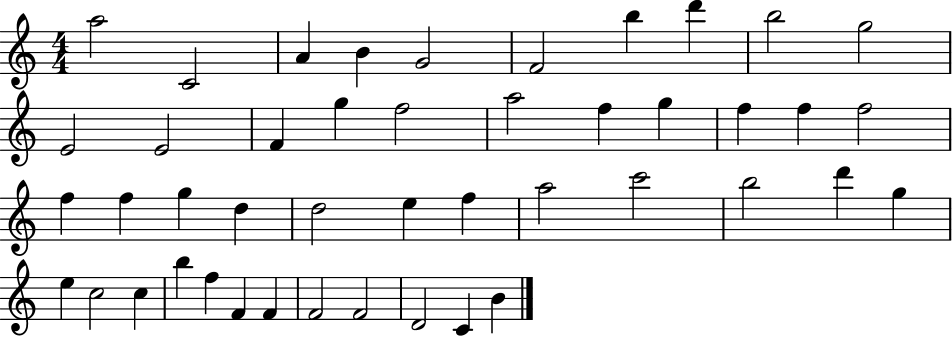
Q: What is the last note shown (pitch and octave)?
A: B4